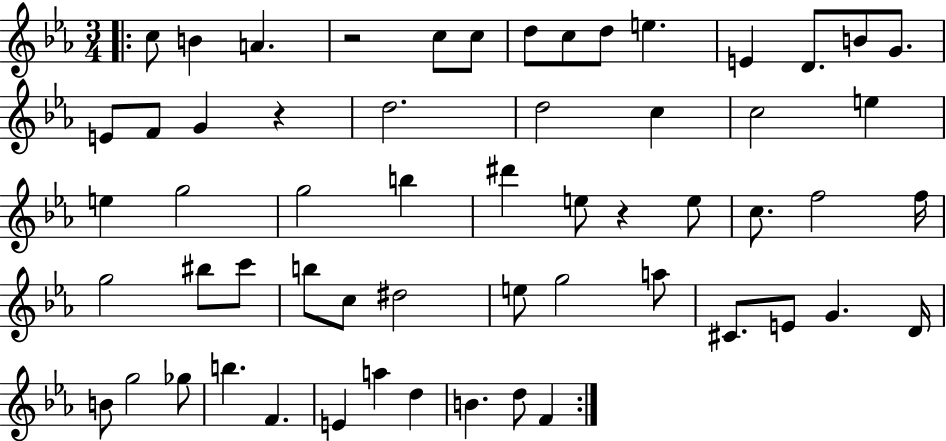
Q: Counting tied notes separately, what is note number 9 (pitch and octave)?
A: E5